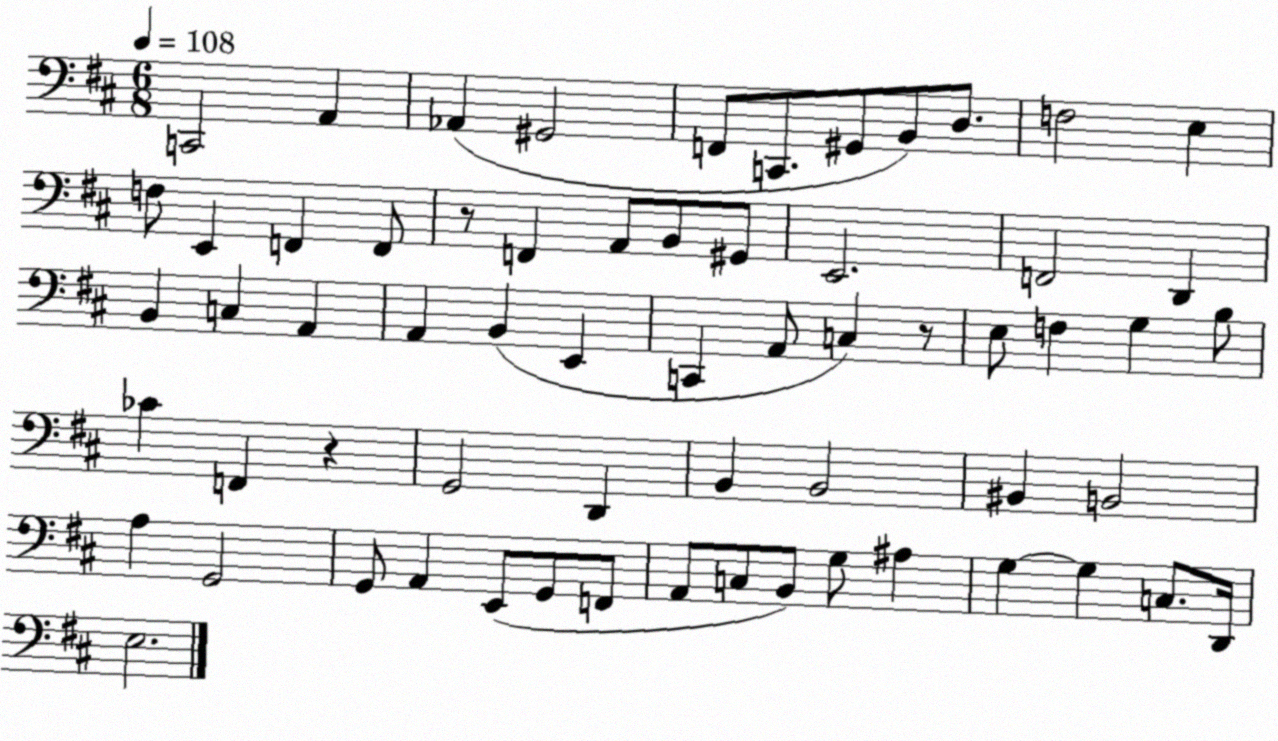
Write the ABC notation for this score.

X:1
T:
M:6/8
L:1/8
Q:1/4=108
K:D clef=bass
=C,,4 A,,2 | (_A,,2 ^G,,4 | =F,, =C,,3/2 ^G,, B,,) D,3/2 | =F,4 E,2 |
=F, E,,2 =F,,2 =F,, | z =F,,2 A,, B,, ^G,, | E,,6 | =F,,4 D,,2 |
B,,2 =C,2 A,,2 | A,,2 (B,,2 E,,2 | =C,,2 A,, =C,2) z | E, =F,2 G,2 B, |
_C2 =F,,2 z2 | G,,4 D,,2 | B,,2 B,,4 | ^B,,2 =B,,4 |
A,2 G,,4 | G,, A,,2 (E,, G,, =F,, | A,, =C, B,,) G, ^A,2 | G,2- G,2 =C,3/2 D,,/2 |
E,6 |]